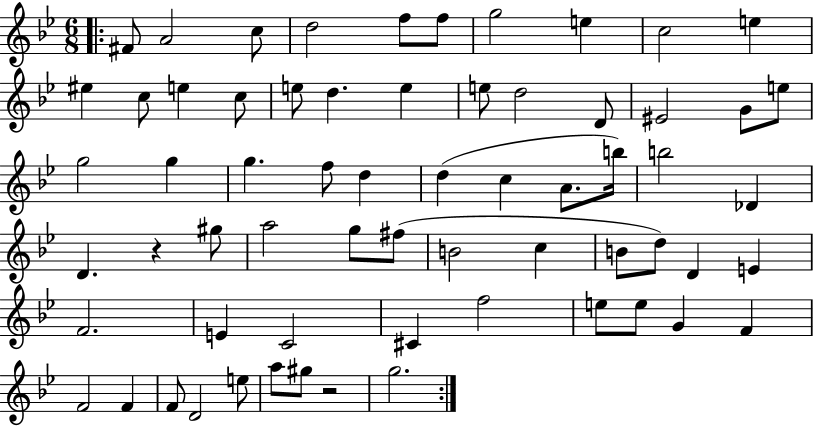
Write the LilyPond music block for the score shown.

{
  \clef treble
  \numericTimeSignature
  \time 6/8
  \key bes \major
  \repeat volta 2 { \bar ".|:" fis'8 a'2 c''8 | d''2 f''8 f''8 | g''2 e''4 | c''2 e''4 | \break eis''4 c''8 e''4 c''8 | e''8 d''4. e''4 | e''8 d''2 d'8 | eis'2 g'8 e''8 | \break g''2 g''4 | g''4. f''8 d''4 | d''4( c''4 a'8. b''16) | b''2 des'4 | \break d'4. r4 gis''8 | a''2 g''8 fis''8( | b'2 c''4 | b'8 d''8) d'4 e'4 | \break f'2. | e'4 c'2 | cis'4 f''2 | e''8 e''8 g'4 f'4 | \break f'2 f'4 | f'8 d'2 e''8 | a''8 gis''8 r2 | g''2. | \break }
}